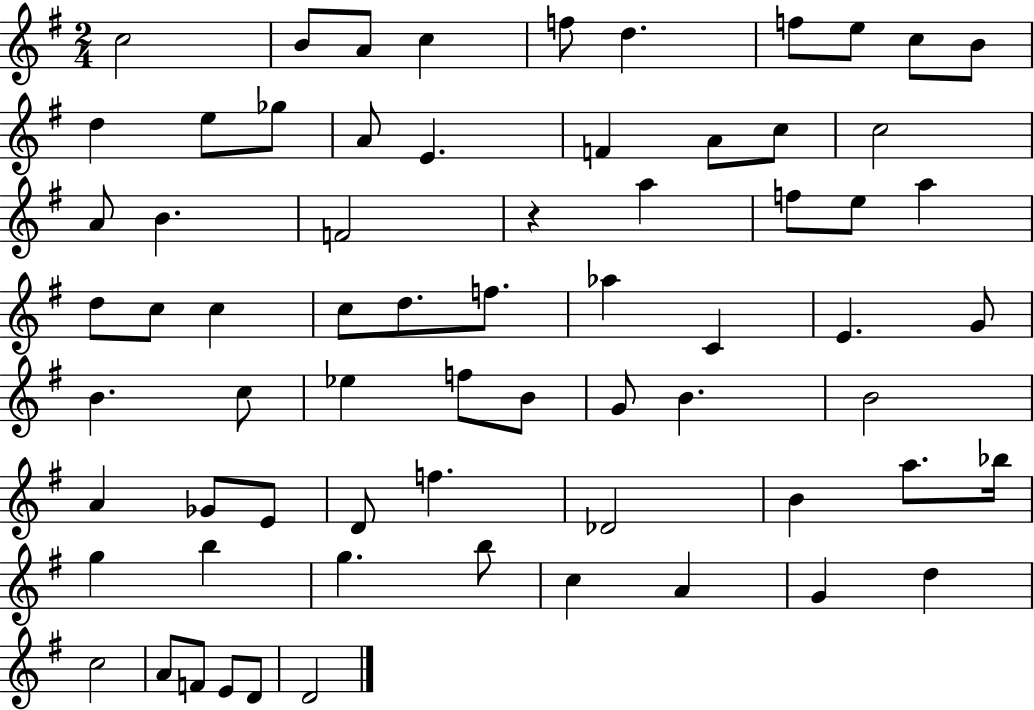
{
  \clef treble
  \numericTimeSignature
  \time 2/4
  \key g \major
  c''2 | b'8 a'8 c''4 | f''8 d''4. | f''8 e''8 c''8 b'8 | \break d''4 e''8 ges''8 | a'8 e'4. | f'4 a'8 c''8 | c''2 | \break a'8 b'4. | f'2 | r4 a''4 | f''8 e''8 a''4 | \break d''8 c''8 c''4 | c''8 d''8. f''8. | aes''4 c'4 | e'4. g'8 | \break b'4. c''8 | ees''4 f''8 b'8 | g'8 b'4. | b'2 | \break a'4 ges'8 e'8 | d'8 f''4. | des'2 | b'4 a''8. bes''16 | \break g''4 b''4 | g''4. b''8 | c''4 a'4 | g'4 d''4 | \break c''2 | a'8 f'8 e'8 d'8 | d'2 | \bar "|."
}